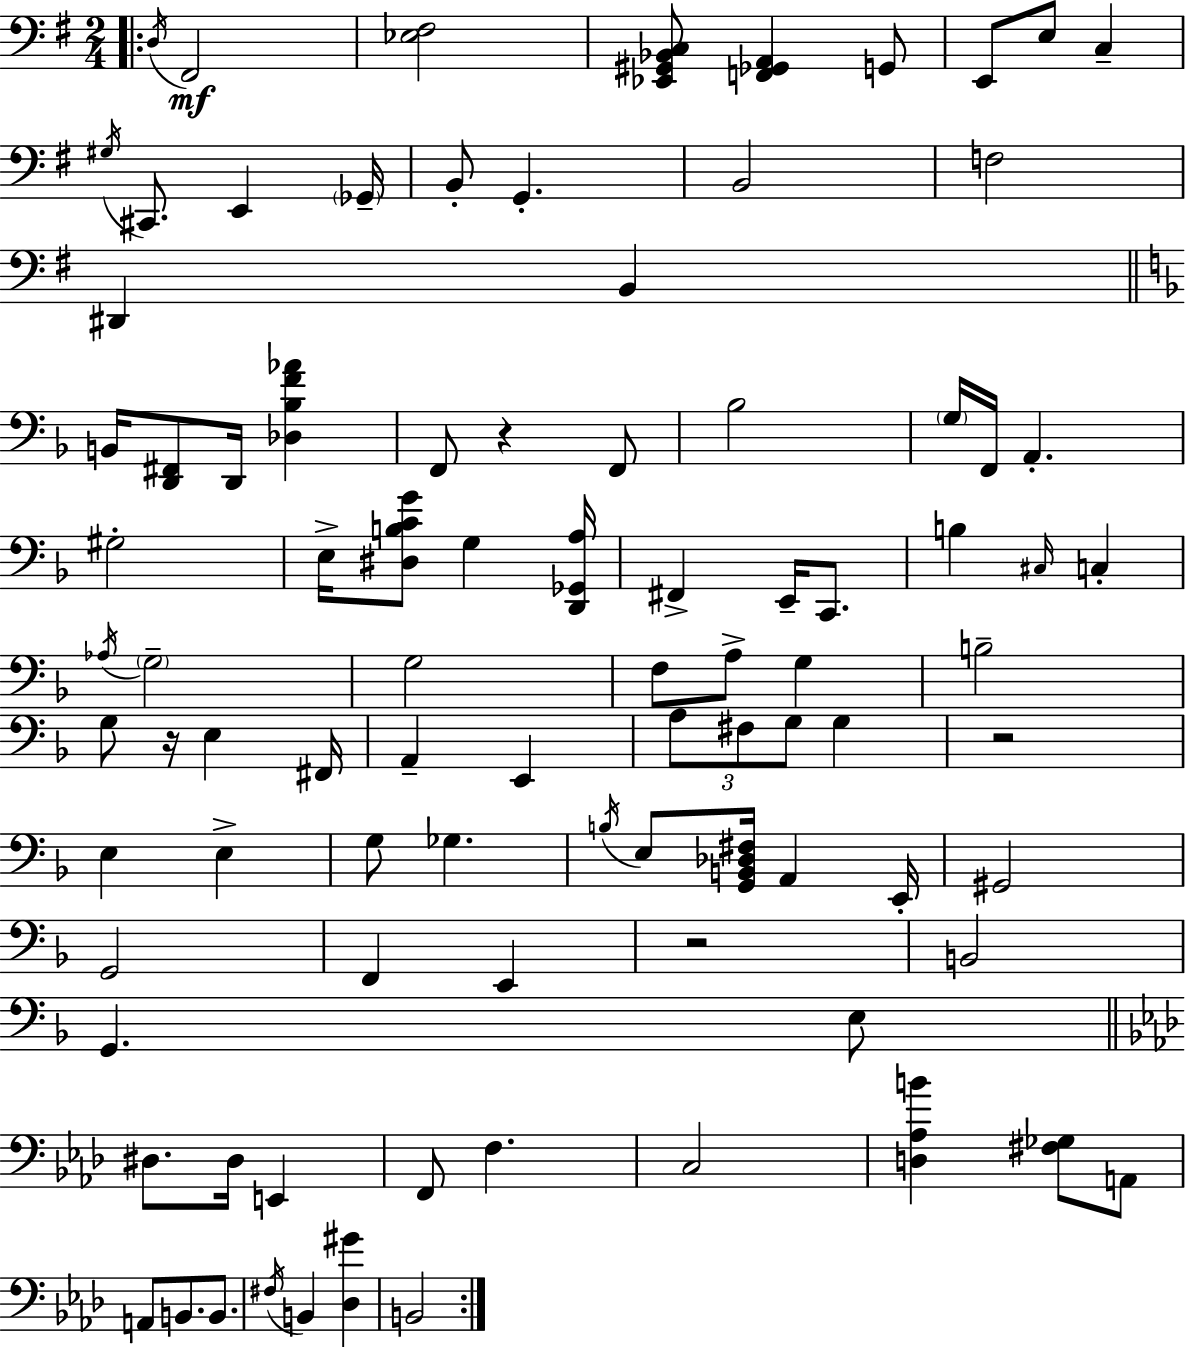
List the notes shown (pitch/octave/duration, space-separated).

{D3/s} F#2/h [Eb3,F#3]/h [Eb2,G#2,Bb2,C3]/e [F2,Gb2,A2]/q G2/e E2/e E3/e C3/q {G#3/s} C#2/e. E2/q Gb2/s B2/e G2/q. B2/h F3/h D#2/q B2/q B2/s [D2,F#2]/e D2/s [Db3,Bb3,F4,Ab4]/q F2/e R/q F2/e Bb3/h G3/s F2/s A2/q. G#3/h E3/s [D#3,B3,C4,G4]/e G3/q [D2,Gb2,A3]/s F#2/q E2/s C2/e. B3/q {C#3/s} C3/q {Ab3/s} G3/h G3/h F3/e A3/e G3/q B3/h G3/e R/s E3/q F#2/s A2/q E2/q 3(A3/e F#3/e G3/e) G3/q R/h E3/q E3/q G3/e Gb3/q. {B3/s} E3/e [G2,B2,Db3,F#3]/s A2/q E2/s G#2/h G2/h F2/q E2/q R/h B2/h G2/q. E3/e D#3/e. D#3/s E2/q F2/e F3/q. C3/h [D3,Ab3,B4]/q [F#3,Gb3]/e A2/e A2/e B2/e. B2/e. {F#3/s} B2/q [Db3,G#4]/q B2/h